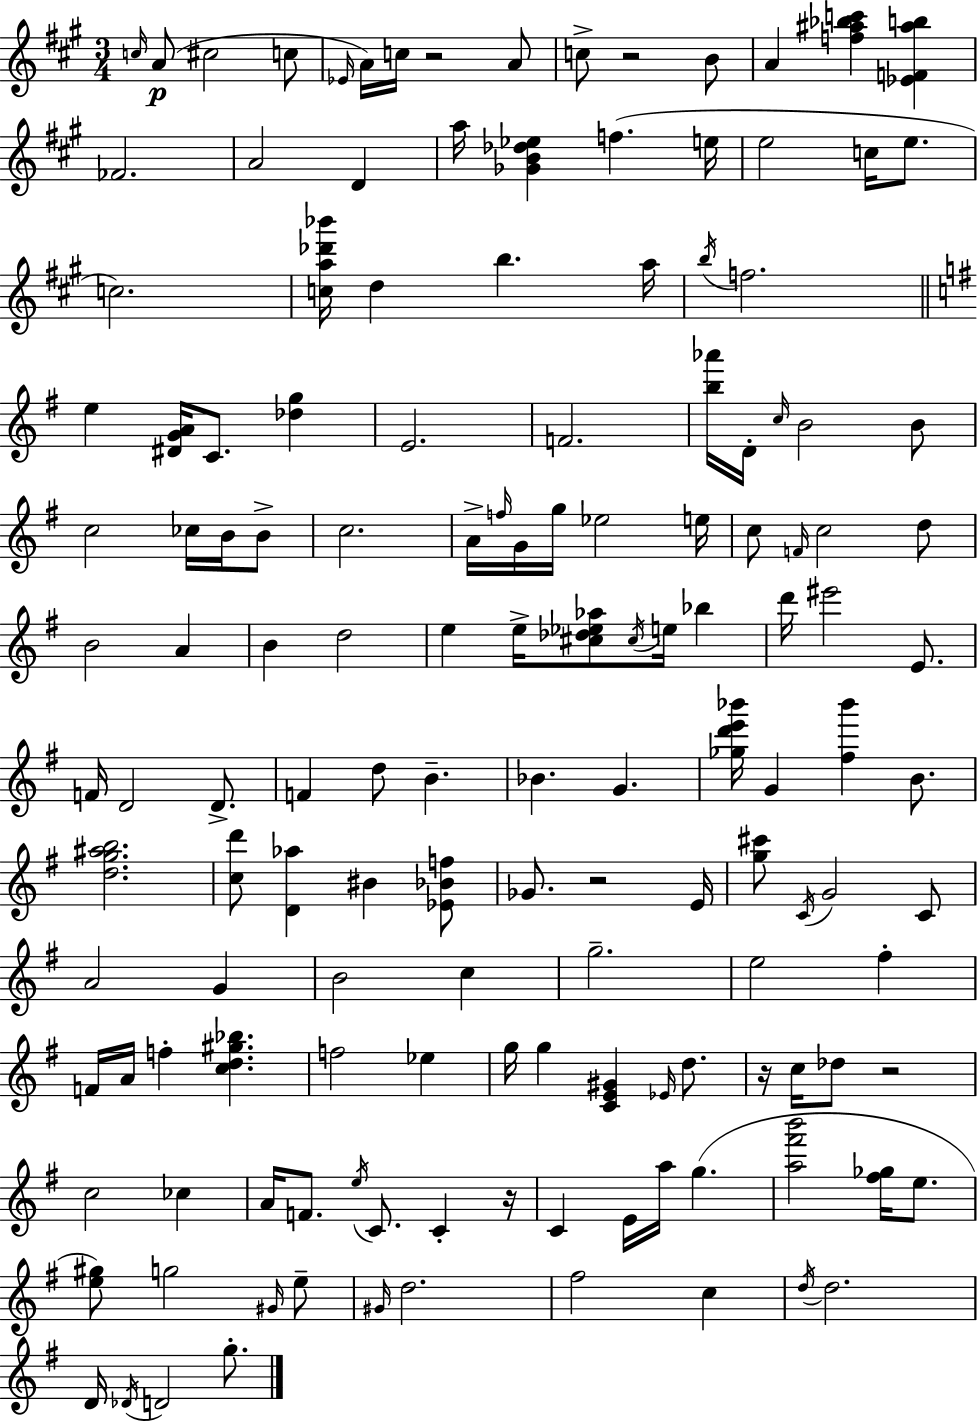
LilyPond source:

{
  \clef treble
  \numericTimeSignature
  \time 3/4
  \key a \major
  \grace { c''16 }(\p a'8 cis''2 c''8 | \grace { ees'16 }) a'16 c''16 r2 a'8 | c''8-> r2 b'8 | a'4 <f'' ais'' bes'' c'''>4 <ees' f' ais'' b''>4 | \break fes'2. | a'2 d'4 | a''16 <ges' b' des'' ees''>4 f''4.( e''16 | e''2 c''16 e''8. | \break c''2.) | <c'' a'' des''' bes'''>16 d''4 b''4. a''16 | \acciaccatura { b''16 } f''2. | \bar "||" \break \key g \major e''4 <dis' g' a'>16 c'8. <des'' g''>4 | e'2. | f'2. | <b'' aes'''>16 d'16-. \grace { c''16 } b'2 b'8 | \break c''2 ces''16 b'16 b'8-> | c''2. | a'16-> \grace { f''16 } g'16 g''16 ees''2 e''16 | c''8 \grace { f'16 } c''2 d''8 | \break b'2 a'4 | b'4 d''2 | e''4 e''16-> <cis'' des'' ees'' aes''>8 \acciaccatura { cis''16 } e''16 bes''4 | d'''16 eis'''2 e'8. | \break f'16 d'2 d'8.-> | f'4 d''8 b'4.-- | bes'4. g'4. | <ges'' d''' e''' bes'''>16 g'4 <fis'' bes'''>4 b'8. | \break <d'' g'' ais'' b''>2. | <c'' d'''>8 <d' aes''>4 bis'4 <ees' bes' f''>8 | ges'8. r2 e'16 | <g'' cis'''>8 \acciaccatura { c'16 } g'2 c'8 | \break a'2 g'4 | b'2 c''4 | g''2.-- | e''2 fis''4-. | \break f'16 a'16 f''4-. <c'' d'' gis'' bes''>4. | f''2 ees''4 | g''16 g''4 <c' e' gis'>4 \grace { ees'16 } d''8. | r16 c''16 des''8 r2 | \break c''2 ces''4 | a'16 f'8. \acciaccatura { e''16 } c'8. c'4-. r16 | c'4 e'16 a''16 g''4.( | <a'' fis''' b'''>2 <fis'' ges''>16 e''8. | \break <e'' gis''>8) g''2 \grace { gis'16 } e''8-- | \grace { gis'16 } d''2. | fis''2 c''4 | \acciaccatura { d''16 } d''2. | \break d'16 \acciaccatura { des'16 } d'2 g''8.-. | \bar "|."
}